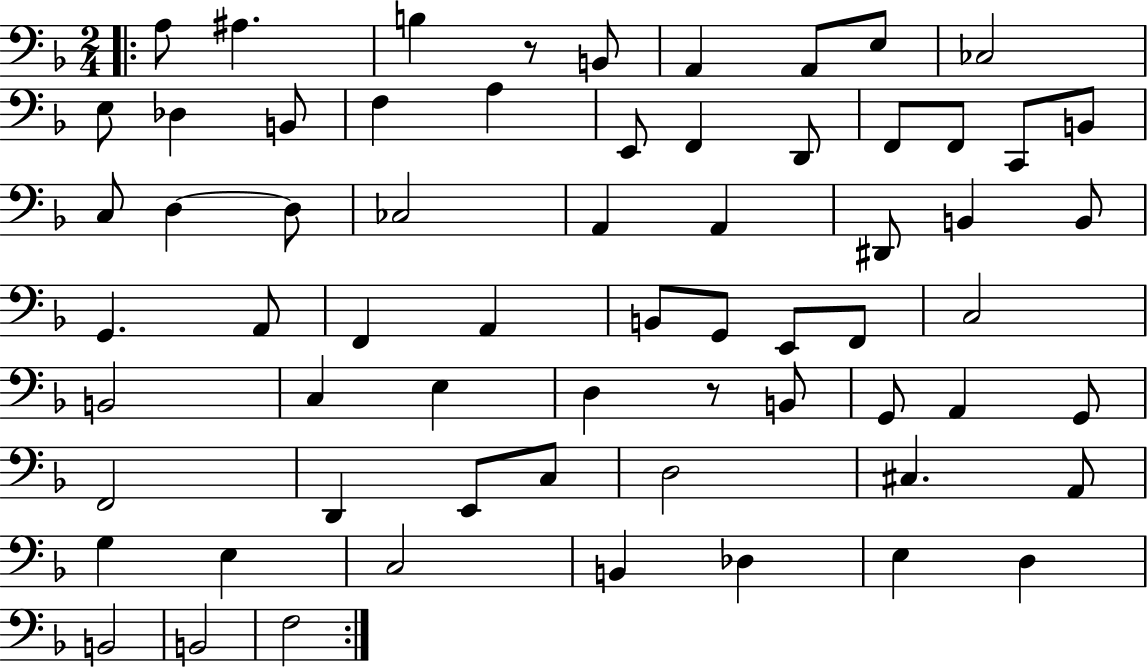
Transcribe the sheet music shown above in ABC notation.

X:1
T:
M:2/4
L:1/8
K:F clef=bass
|: A, ^A,3 | =B,2 z =B,, | A,,2 A,, E, | _C,4 |
E, _D,2 =B,, | F,2 A,2 | E,, F,,2 D,, | F,, F,, C,, =B,, |
C, D,2- D, | _C,4 | A,,2 A,,2 | ^D,, =B,,2 =B,, |
G,,3 A,, | F,,2 A,,2 | =B,, G,, E,, F,, | C,4 |
=B,,4 | C,2 E,2 | D,2 z =B,, | G,, A,,2 G,, |
F,,4 | D,,2 E,, C, | D,4 | ^C,3 A,, |
G,2 E,2 | C,4 | =B,,2 _D,2 | E,2 D,2 |
=B,,4 | =B,,4 | F,4 :|